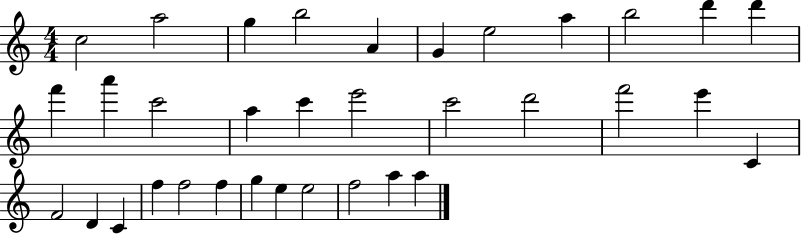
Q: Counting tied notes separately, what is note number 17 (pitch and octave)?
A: E6